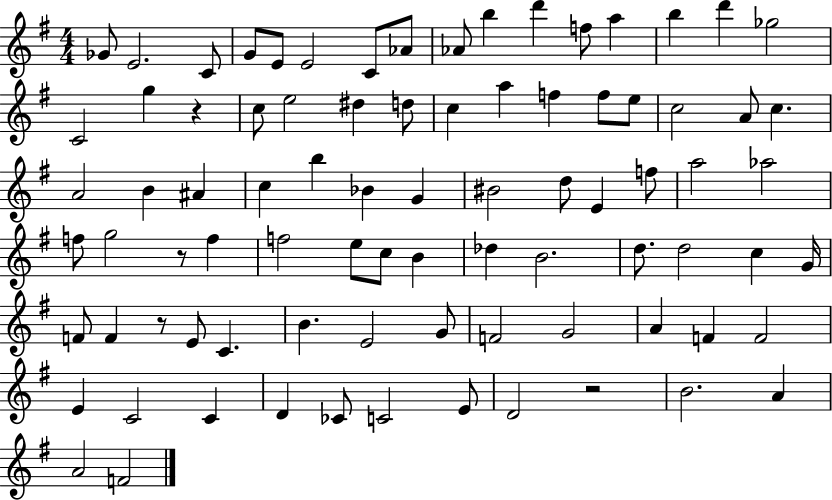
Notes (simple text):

Gb4/e E4/h. C4/e G4/e E4/e E4/h C4/e Ab4/e Ab4/e B5/q D6/q F5/e A5/q B5/q D6/q Gb5/h C4/h G5/q R/q C5/e E5/h D#5/q D5/e C5/q A5/q F5/q F5/e E5/e C5/h A4/e C5/q. A4/h B4/q A#4/q C5/q B5/q Bb4/q G4/q B#4/h D5/e E4/q F5/e A5/h Ab5/h F5/e G5/h R/e F5/q F5/h E5/e C5/e B4/q Db5/q B4/h. D5/e. D5/h C5/q G4/s F4/e F4/q R/e E4/e C4/q. B4/q. E4/h G4/e F4/h G4/h A4/q F4/q F4/h E4/q C4/h C4/q D4/q Cb4/e C4/h E4/e D4/h R/h B4/h. A4/q A4/h F4/h